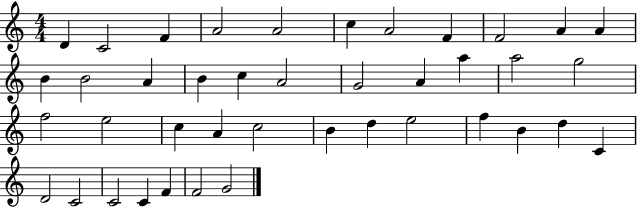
X:1
T:
M:4/4
L:1/8
K:C
D2 C4 F2 | A4 A4 | c2 A4 F2 | F4 A2 A2 |
B2 B4 A2 | B2 c2 A4 | G4 A2 a2 | a4 g4 |
f4 e4 | c2 A2 c4 | B2 d2 e4 | f2 B2 d2 C2 |
D4 C4 | C4 C2 F2 | F4 G4 |]